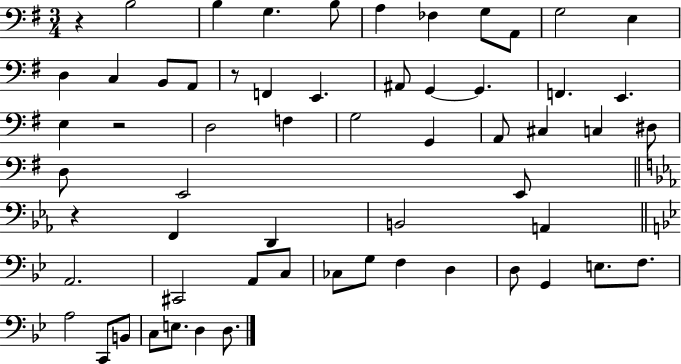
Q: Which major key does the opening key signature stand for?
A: G major